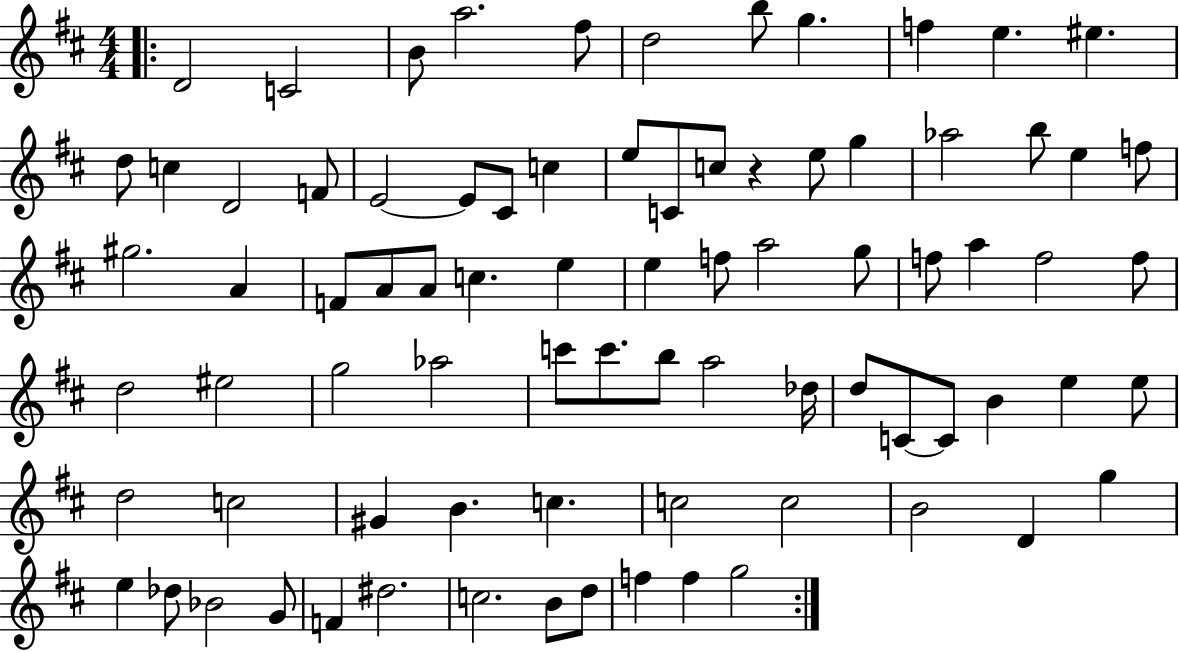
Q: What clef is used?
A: treble